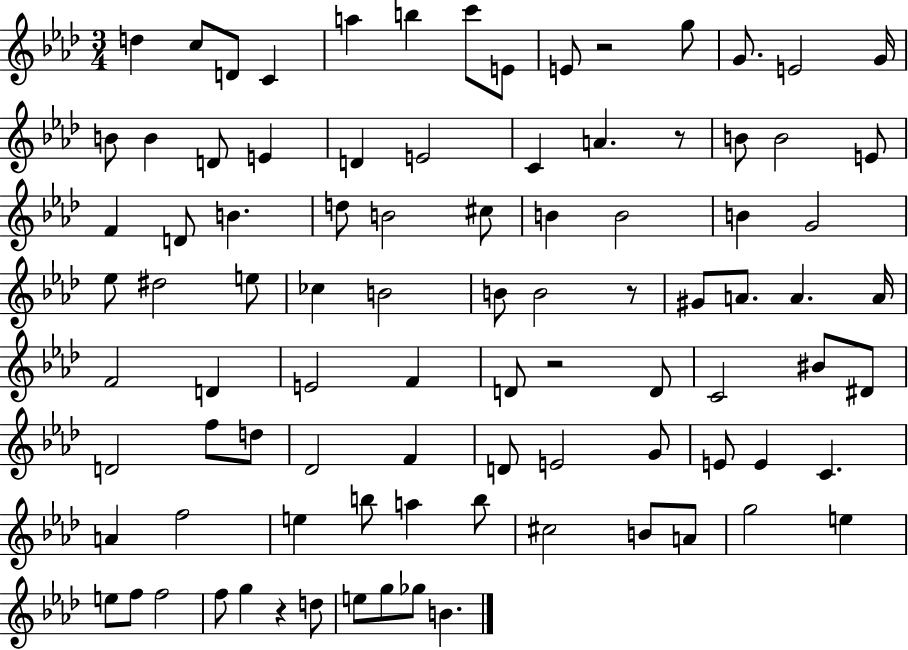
D5/q C5/e D4/e C4/q A5/q B5/q C6/e E4/e E4/e R/h G5/e G4/e. E4/h G4/s B4/e B4/q D4/e E4/q D4/q E4/h C4/q A4/q. R/e B4/e B4/h E4/e F4/q D4/e B4/q. D5/e B4/h C#5/e B4/q B4/h B4/q G4/h Eb5/e D#5/h E5/e Cb5/q B4/h B4/e B4/h R/e G#4/e A4/e. A4/q. A4/s F4/h D4/q E4/h F4/q D4/e R/h D4/e C4/h B#4/e D#4/e D4/h F5/e D5/e Db4/h F4/q D4/e E4/h G4/e E4/e E4/q C4/q. A4/q F5/h E5/q B5/e A5/q B5/e C#5/h B4/e A4/e G5/h E5/q E5/e F5/e F5/h F5/e G5/q R/q D5/e E5/e G5/e Gb5/e B4/q.